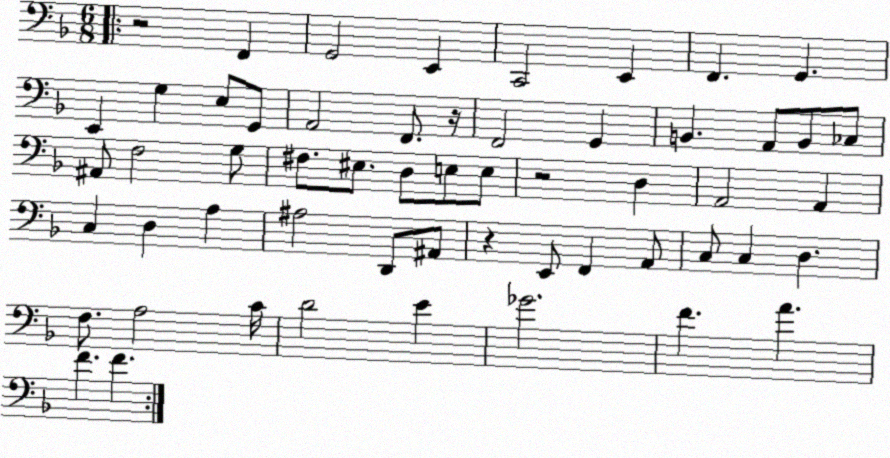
X:1
T:
M:6/8
L:1/8
K:F clef=bass
|: z4 F,,2 | G,,4 E,,2 | C,,4 E,,2 | F,,3 G,,3 |
E,,2 G,2 E, G,, | A,,4 F,,3/2 z/2 | F,,4 G,,2 | =B,,3 A,, =B,, _C, |
^A,, F,4 G, | ^F,3/2 ^E,3/2 D, =E, =E, | z4 D,2 | A,,4 A,,2 |
C,2 D,2 A,2 | ^A,4 D,, ^A,, | z2 E,, F,,2 A,, | C, C,2 D,3 |
F,3/2 A,4 C/2 | D4 E2 | _G6 | F3 A3 |
F3 F3 :|